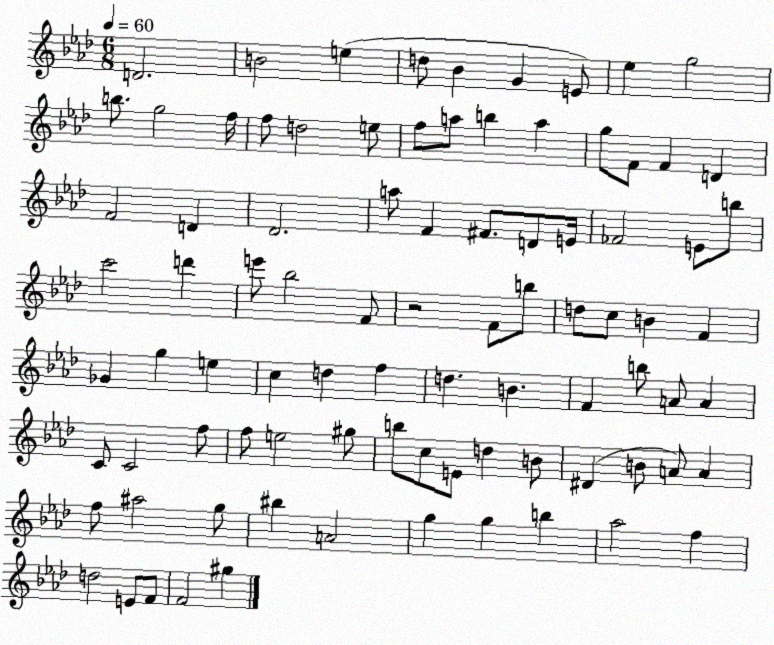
X:1
T:
M:6/8
L:1/8
Q:1/4=60
K:Ab
=D6 | =B4 (=e2 | =d B2 G2 =E) | e2 g4 |
=b3/2 g4 f/2 | f =d4 =e | f =a =b2 =a2 | g F F2 =D2 |
F4 =D2 | D6 | =a F2 ^F3/2 =D =E/2 | _F4 =E =b |
c'4 =d'2 | =e' b4 F | z4 F =b | =d c =B2 F2 |
_G2 =g2 =e2 | c2 =d2 f2 | =d3 =B3 | F2 =b =A =A2 |
C C4 f | f =e4 ^g | =b c =E =d2 =B | (^D2 =B =A) =A2 |
f ^a4 g | ^b2 =A4 | g2 g2 =b2 | a4 f2 |
=d4 =E F | F4 ^g2 |]